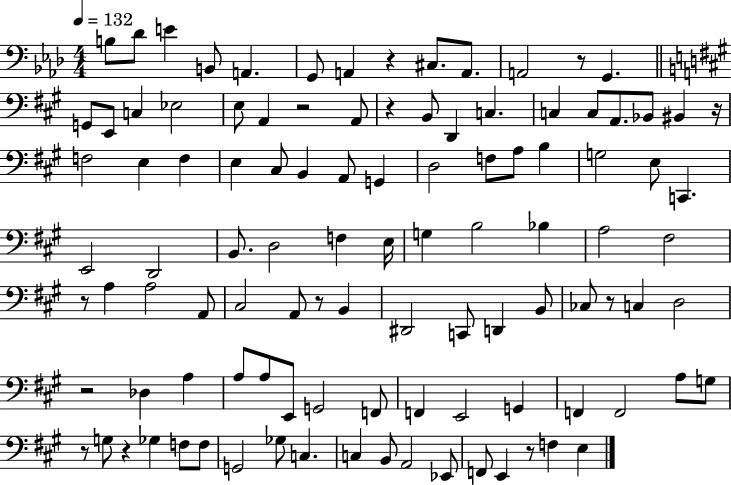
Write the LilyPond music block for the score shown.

{
  \clef bass
  \numericTimeSignature
  \time 4/4
  \key aes \major
  \tempo 4 = 132
  b8 des'8 e'4 b,8 a,4. | g,8 a,4 r4 cis8. a,8. | a,2 r8 g,4. | \bar "||" \break \key a \major g,8 e,8 c4 ees2 | e8 a,4 r2 a,8 | r4 b,8 d,4 c4. | c4 c8 a,8. bes,8 bis,4 r16 | \break f2 e4 f4 | e4 cis8 b,4 a,8 g,4 | d2 f8 a8 b4 | g2 e8 c,4. | \break e,2 d,2 | b,8. d2 f4 e16 | g4 b2 bes4 | a2 fis2 | \break r8 a4 a2 a,8 | cis2 a,8 r8 b,4 | dis,2 c,8 d,4 b,8 | ces8 r8 c4 d2 | \break r2 des4 a4 | a8 a8 e,8 g,2 f,8 | f,4 e,2 g,4 | f,4 f,2 a8 g8 | \break r8 g8 r4 ges4 f8 f8 | g,2 ges8 c4. | c4 b,8 a,2 ees,8 | f,8 e,4 r8 f4 e4 | \break \bar "|."
}